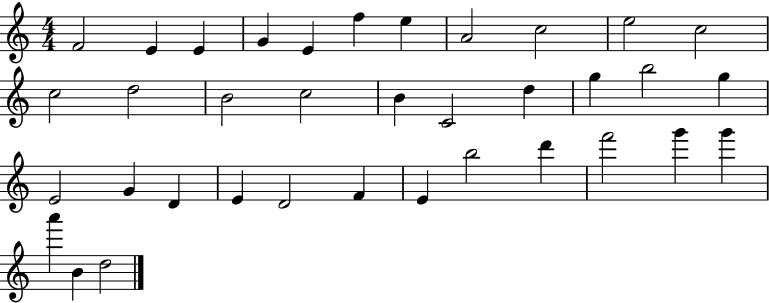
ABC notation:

X:1
T:
M:4/4
L:1/8
K:C
F4 E2 E2 | G2 E2 f2 e2 | A4 c4 | e4 c4 |
c4 d4 | B4 c4 | B2 C4 d2 | g2 b4 g2 |
E4 G2 D2 | E2 D4 F2 | E2 b4 d'2 | f'4 g'2 g'2 |
a'2 B2 d4 |]